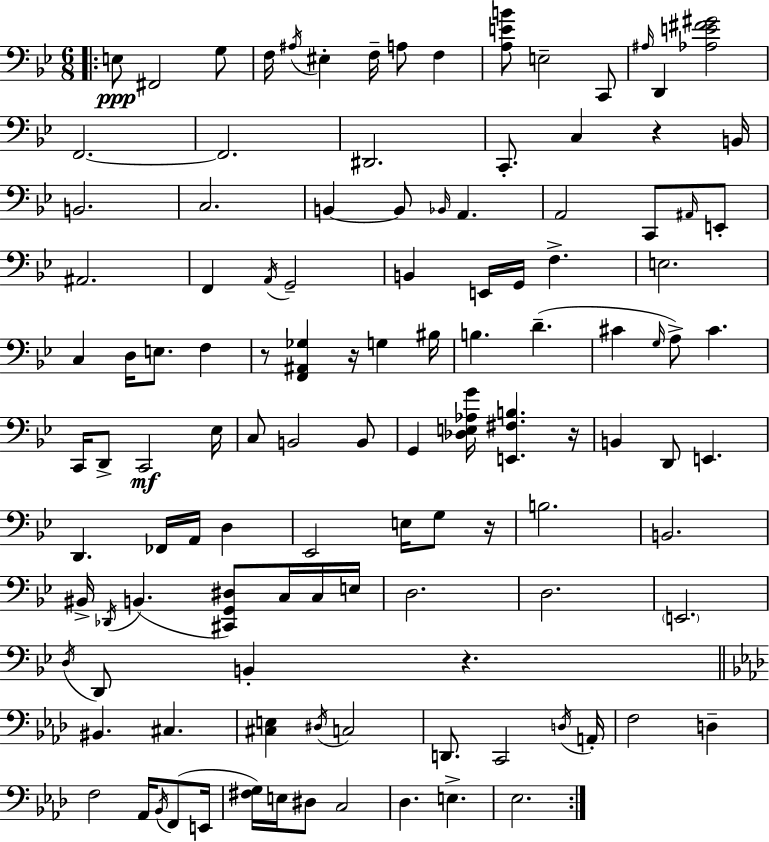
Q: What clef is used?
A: bass